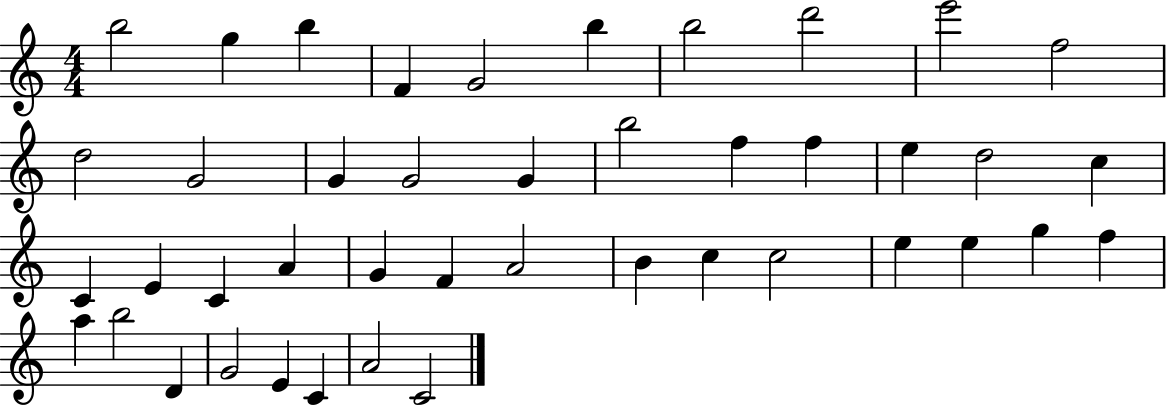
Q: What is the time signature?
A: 4/4